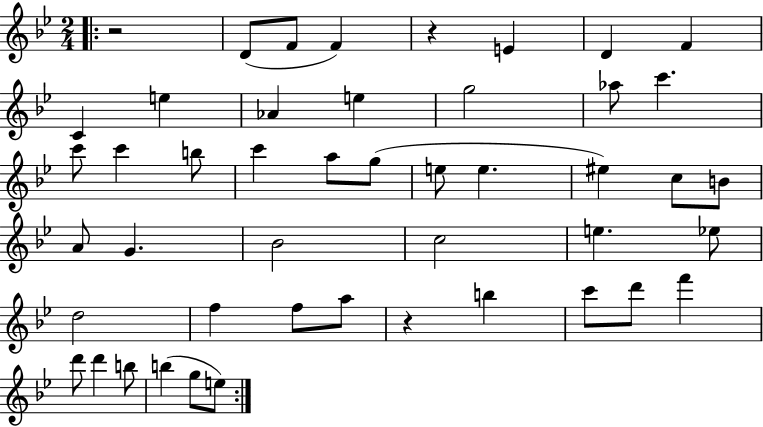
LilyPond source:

{
  \clef treble
  \numericTimeSignature
  \time 2/4
  \key bes \major
  \repeat volta 2 { \bar ".|:" r2 | d'8( f'8 f'4) | r4 e'4 | d'4 f'4 | \break c'4 e''4 | aes'4 e''4 | g''2 | aes''8 c'''4. | \break c'''8 c'''4 b''8 | c'''4 a''8 g''8( | e''8 e''4. | eis''4) c''8 b'8 | \break a'8 g'4. | bes'2 | c''2 | e''4. ees''8 | \break d''2 | f''4 f''8 a''8 | r4 b''4 | c'''8 d'''8 f'''4 | \break d'''8 d'''4 b''8 | b''4( g''8 e''8) | }
}